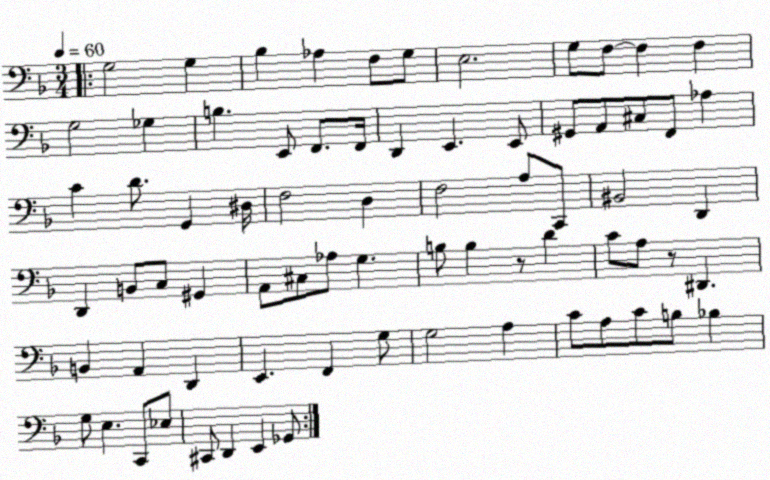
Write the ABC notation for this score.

X:1
T:
M:3/4
L:1/8
Q:1/4=60
K:F clef=bass
|: G,4 G,2 | B,2 _A,2 F, G, | E,6 | G, F,- F,2 F,2 |
G,4 _G,2 | =B,3 E,, F,,3/2 F,,/2 | D,,2 E,,3 E,, | ^G,, A,, ^C, F,, _A,2 |
C2 D3/2 G,,2 ^D,/2 | F,4 D,2 | F,4 A, C,, | ^B,,4 D,,2 |
D,,2 =B,, C, ^G,,2 | A,, ^C, _A, G,3 | =B, =B,2 z D2 | C A, z ^D,,3 |
=B,,2 A,,2 D,,2 | E,,3 F,,2 G, | G,4 A,2 | C A, C =B, _B,2 |
G, E,3 C,, _E, | ^C,, D,,2 E,,2 _G,, :|